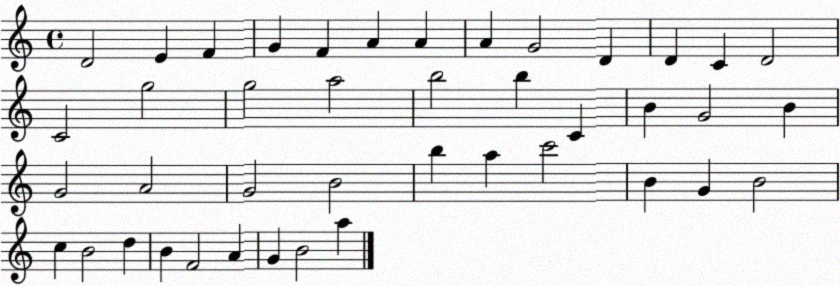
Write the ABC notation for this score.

X:1
T:
M:C
L:1/8
K:C
D4 E2 F2 | G2 F2 A2 A2 | A2 G4 D2 | D2 C2 D4 |
C4 g4 | g4 a4 | b4 b2 C2 | B2 G4 B2 |
G4 A4 | G4 B4 | b2 a2 c'4 | B2 G2 B4 |
c2 B4 d2 | B2 F4 A2 | G2 B4 a2 |]